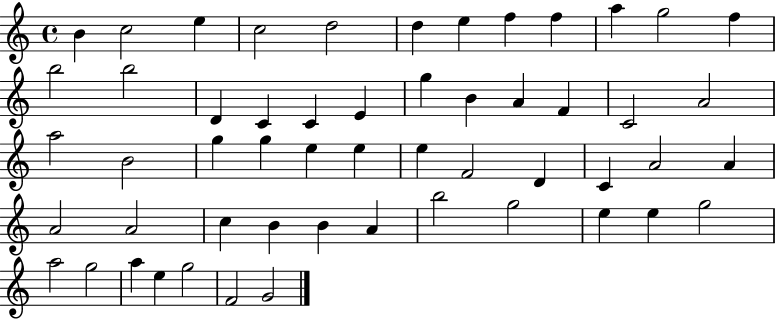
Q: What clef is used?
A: treble